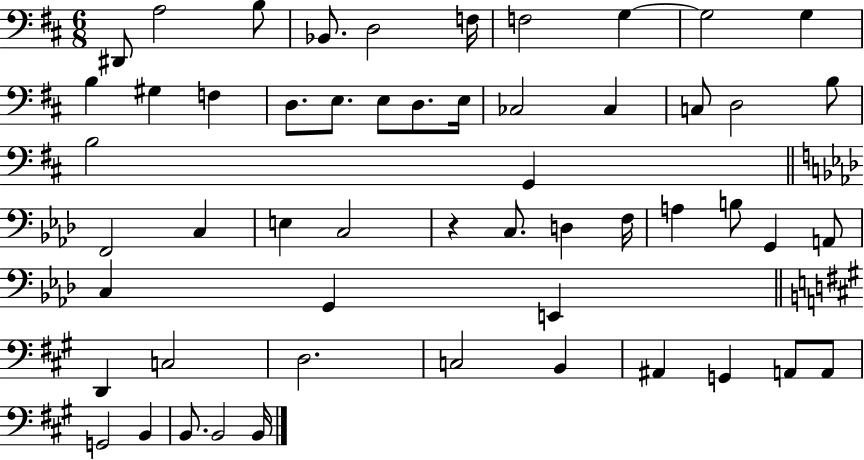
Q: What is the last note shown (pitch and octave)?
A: B2